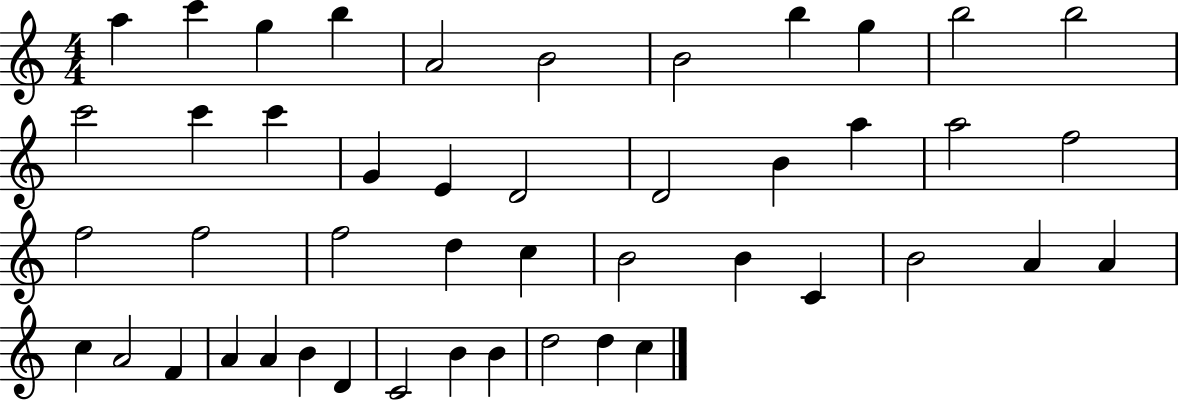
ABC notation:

X:1
T:
M:4/4
L:1/8
K:C
a2 c'2 g2 b2 | A4 B4 | B4 b2 g2 | b4 b4 |
c'4 c'2 c'2 | G2 E2 D4 | D4 B2 a2 | a4 f4 |
f4 f4 | f4 d2 c2 | B4 B2 C2 | B4 A2 A2 |
c2 A4 F2 | A2 A2 B2 D2 | C4 B2 B2 | d4 d2 c2 |]